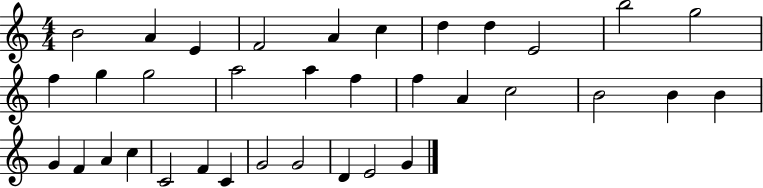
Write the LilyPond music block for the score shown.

{
  \clef treble
  \numericTimeSignature
  \time 4/4
  \key c \major
  b'2 a'4 e'4 | f'2 a'4 c''4 | d''4 d''4 e'2 | b''2 g''2 | \break f''4 g''4 g''2 | a''2 a''4 f''4 | f''4 a'4 c''2 | b'2 b'4 b'4 | \break g'4 f'4 a'4 c''4 | c'2 f'4 c'4 | g'2 g'2 | d'4 e'2 g'4 | \break \bar "|."
}